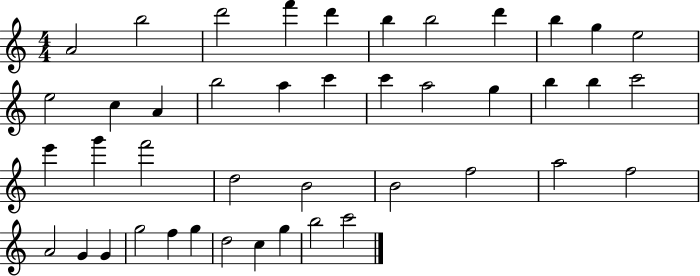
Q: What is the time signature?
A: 4/4